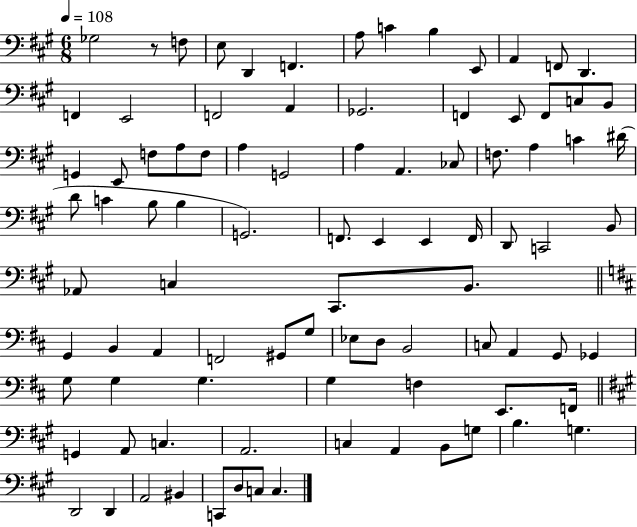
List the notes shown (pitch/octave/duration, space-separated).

Gb3/h R/e F3/e E3/e D2/q F2/q. A3/e C4/q B3/q E2/e A2/q F2/e D2/q. F2/q E2/h F2/h A2/q Gb2/h. F2/q E2/e F2/e C3/e B2/e G2/q E2/e F3/e A3/e F3/e A3/q G2/h A3/q A2/q. Cb3/e F3/e. A3/q C4/q D#4/s D4/e C4/q B3/e B3/q G2/h. F2/e. E2/q E2/q F2/s D2/e C2/h B2/e Ab2/e C3/q C#2/e. B2/e. G2/q B2/q A2/q F2/h G#2/e G3/e Eb3/e D3/e B2/h C3/e A2/q G2/e Gb2/q G3/e G3/q G3/q. G3/q F3/q E2/e. F2/s G2/q A2/e C3/q. A2/h. C3/q A2/q B2/e G3/e B3/q. G3/q. D2/h D2/q A2/h B#2/q C2/e D3/e C3/e C3/q.